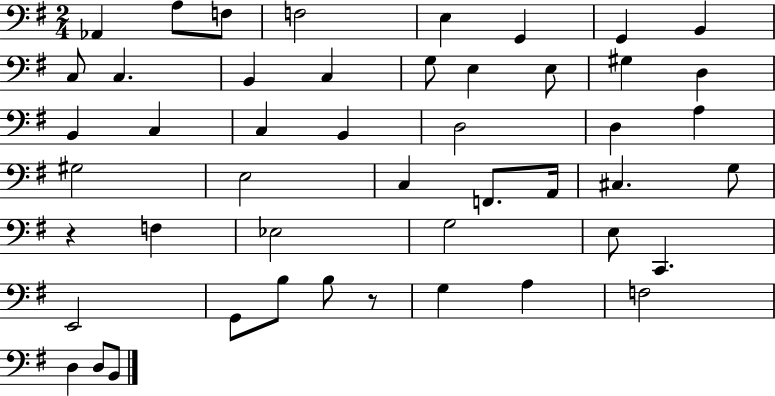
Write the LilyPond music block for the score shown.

{
  \clef bass
  \numericTimeSignature
  \time 2/4
  \key g \major
  aes,4 a8 f8 | f2 | e4 g,4 | g,4 b,4 | \break c8 c4. | b,4 c4 | g8 e4 e8 | gis4 d4 | \break b,4 c4 | c4 b,4 | d2 | d4 a4 | \break gis2 | e2 | c4 f,8. a,16 | cis4. g8 | \break r4 f4 | ees2 | g2 | e8 c,4. | \break e,2 | g,8 b8 b8 r8 | g4 a4 | f2 | \break d4 d8 b,8 | \bar "|."
}